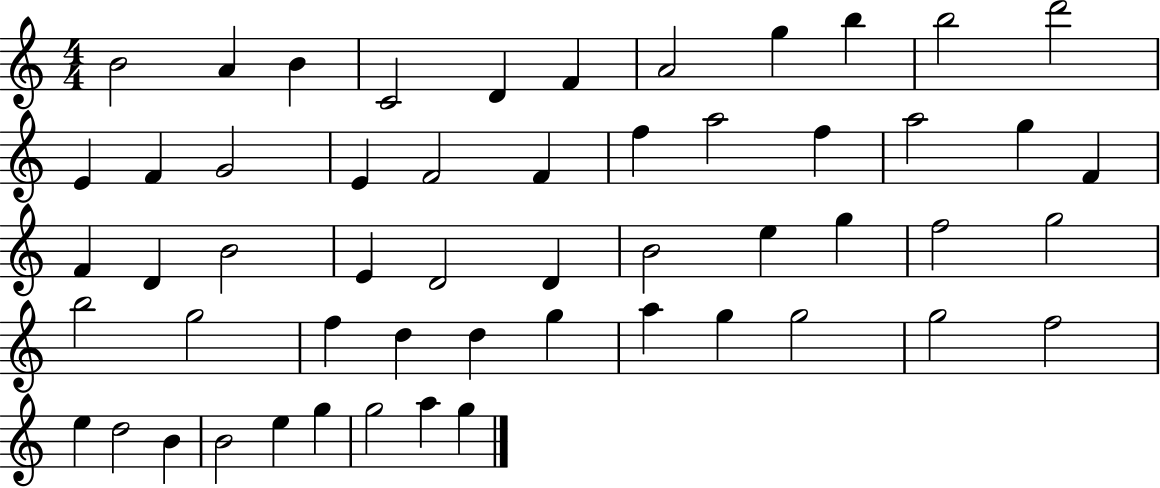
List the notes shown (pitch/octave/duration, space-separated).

B4/h A4/q B4/q C4/h D4/q F4/q A4/h G5/q B5/q B5/h D6/h E4/q F4/q G4/h E4/q F4/h F4/q F5/q A5/h F5/q A5/h G5/q F4/q F4/q D4/q B4/h E4/q D4/h D4/q B4/h E5/q G5/q F5/h G5/h B5/h G5/h F5/q D5/q D5/q G5/q A5/q G5/q G5/h G5/h F5/h E5/q D5/h B4/q B4/h E5/q G5/q G5/h A5/q G5/q